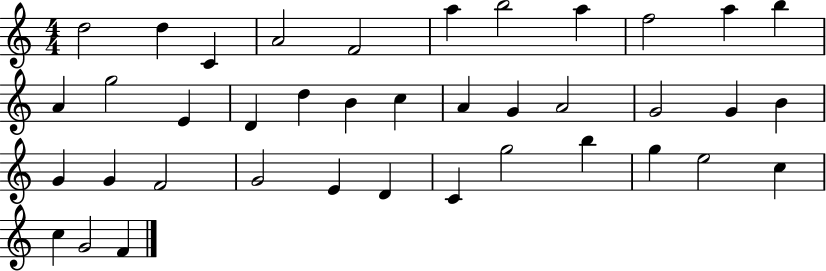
X:1
T:
M:4/4
L:1/8
K:C
d4 d2 C2 | A4 F4 | a2 b4 a2 | f4 a2 b2 |
A2 g4 E2 | D2 d2 B2 c2 | A2 G2 A4 | G4 G2 B2 |
G2 G2 F4 | G4 E2 D2 | C2 g4 b2 | g2 e4 c2 |
c2 G4 F2 |]